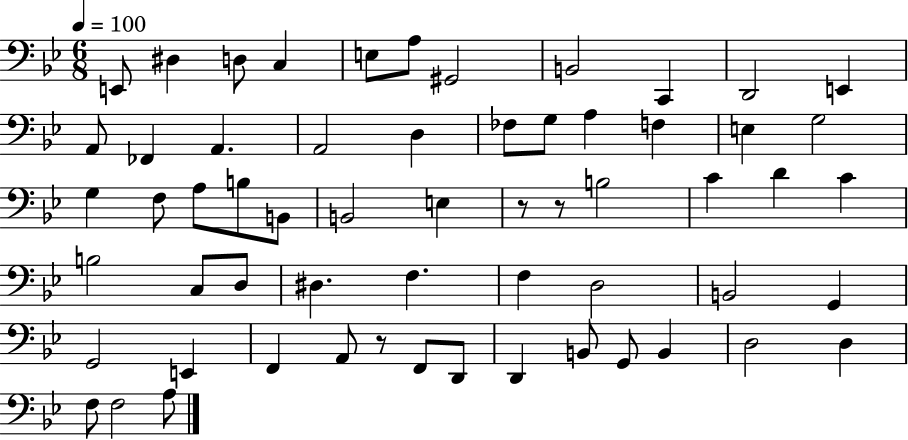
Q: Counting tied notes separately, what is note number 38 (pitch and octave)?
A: F3